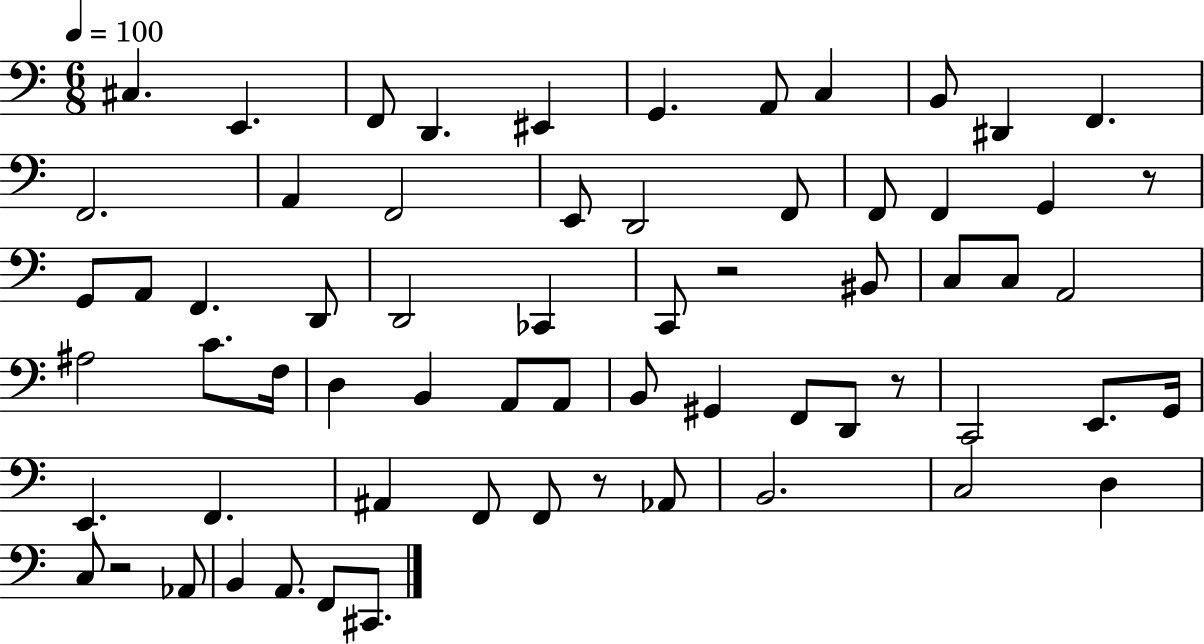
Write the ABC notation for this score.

X:1
T:
M:6/8
L:1/8
Q:1/4=100
K:C clef=bass
^C,3 E,,3 | F,, D,,3 ^E,,2 | G,,3 A,, C,2 | B,, ^D,,2 F,,3 |
F,,6 | A,,2 F,,4 | E,, D,,4 F,, | F,, F,,2 G,,2 z |
G,, A,, F,,3 D,, | D,,4 _C,,2 | C,, z4 ^B,, | C, C, A,,4 |
^A,4 C3/2 F,/2 | D,2 B,,2 A,, A,, | B,, ^G,,2 F,, D,, z | C,,4 E,,3/2 G,,/2 |
E,,3 F,,3 | ^A,,2 F,, F,, z _A,, | B,,6 | C,4 D,2 |
C, z4 _A,, | B,,2 A,,3/2 F,, ^C,,3/2 |]